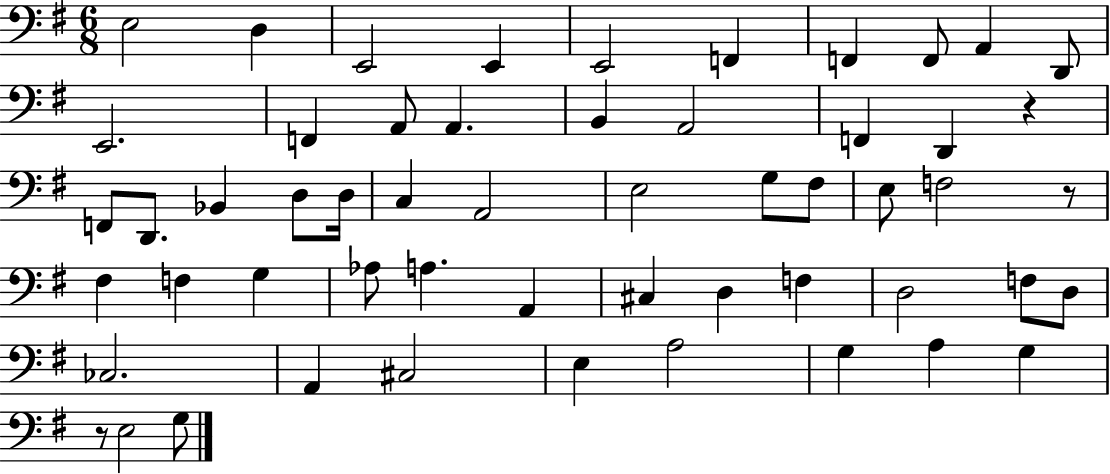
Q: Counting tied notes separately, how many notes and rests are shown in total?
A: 55